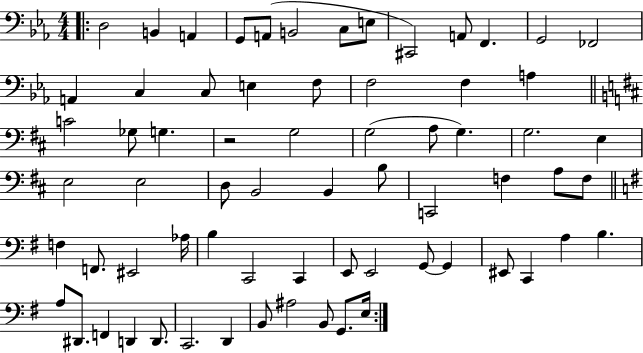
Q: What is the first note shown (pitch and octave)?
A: D3